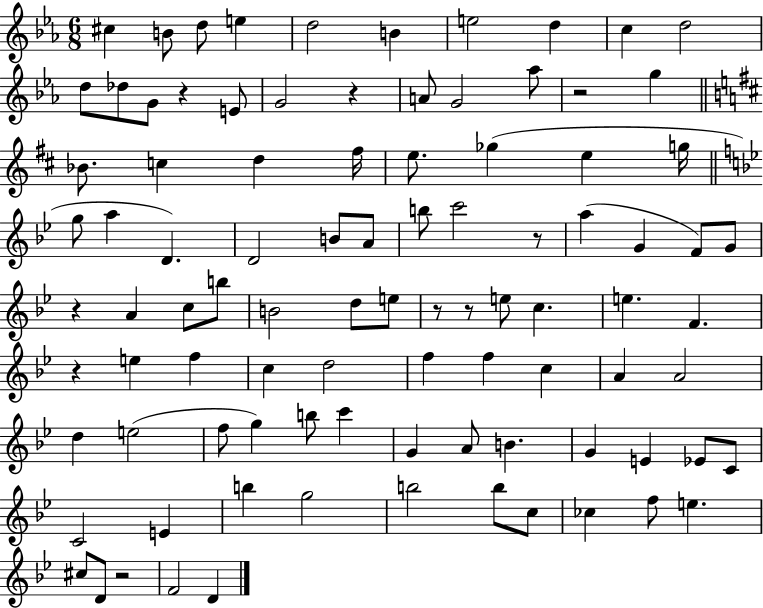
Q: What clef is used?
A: treble